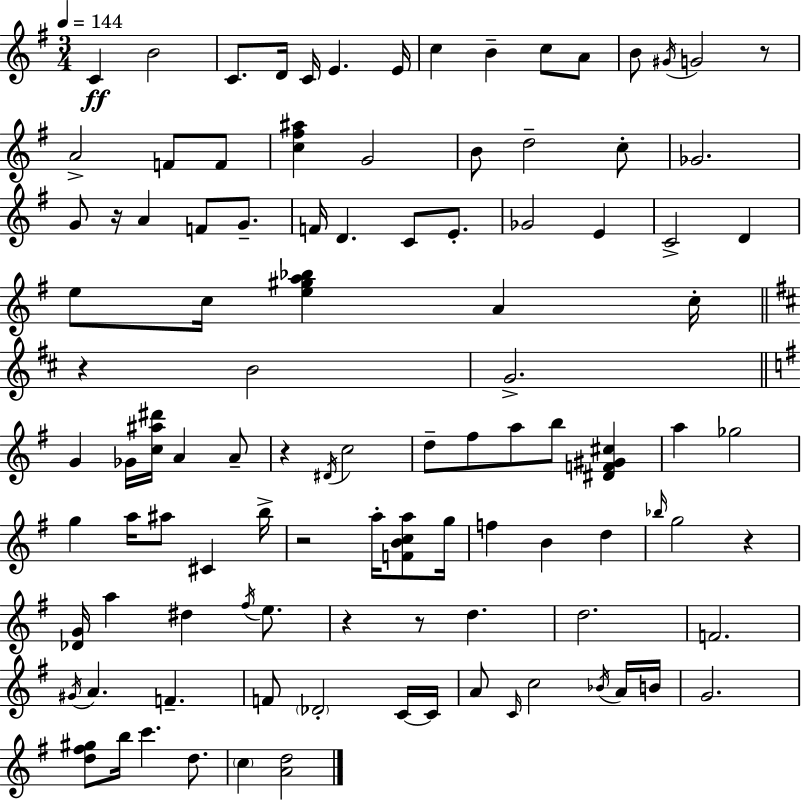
{
  \clef treble
  \numericTimeSignature
  \time 3/4
  \key g \major
  \tempo 4 = 144
  c'4\ff b'2 | c'8. d'16 c'16 e'4. e'16 | c''4 b'4-- c''8 a'8 | b'8 \acciaccatura { gis'16 } g'2 r8 | \break a'2-> f'8 f'8 | <c'' fis'' ais''>4 g'2 | b'8 d''2-- c''8-. | ges'2. | \break g'8 r16 a'4 f'8 g'8.-- | f'16 d'4. c'8 e'8.-. | ges'2 e'4 | c'2-> d'4 | \break e''8 c''16 <e'' gis'' a'' bes''>4 a'4 c''16-. | \bar "||" \break \key d \major r4 b'2 | g'2.-> | \bar "||" \break \key g \major g'4 ges'16 <c'' ais'' dis'''>16 a'4 a'8-- | r4 \acciaccatura { dis'16 } c''2 | d''8-- fis''8 a''8 b''8 <dis' f' gis' cis''>4 | a''4 ges''2 | \break g''4 a''16 ais''8 cis'4 b''16-> | r2 a''16-. <f' b' c'' a''>8 g''16 | f''4 b'4 d''4 | \grace { bes''16 } g''2 r4 | \break <des' g'>16 a''4 dis''4 \acciaccatura { fis''16 } e''8. | r4 r8 d''4. | d''2. | f'2. | \break \acciaccatura { gis'16 } a'4. f'4.-- | f'8 \parenthesize des'2-. c'16~ c'16 | a'8 \grace { c'16 } c''2 \acciaccatura { bes'16 } a'16 b'16 | g'2. | \break <d'' fis'' gis''>8 b''16 c'''4. d''8. | \parenthesize c''4 <a' d''>2 | \bar "|."
}